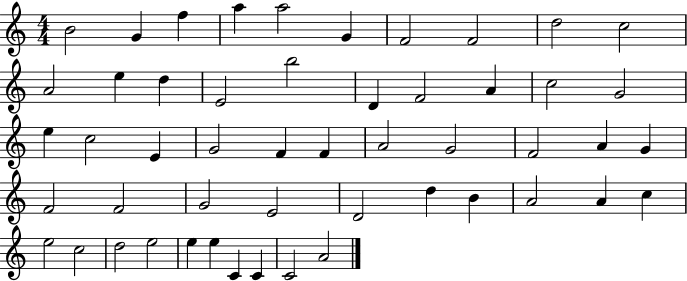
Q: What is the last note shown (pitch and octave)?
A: A4